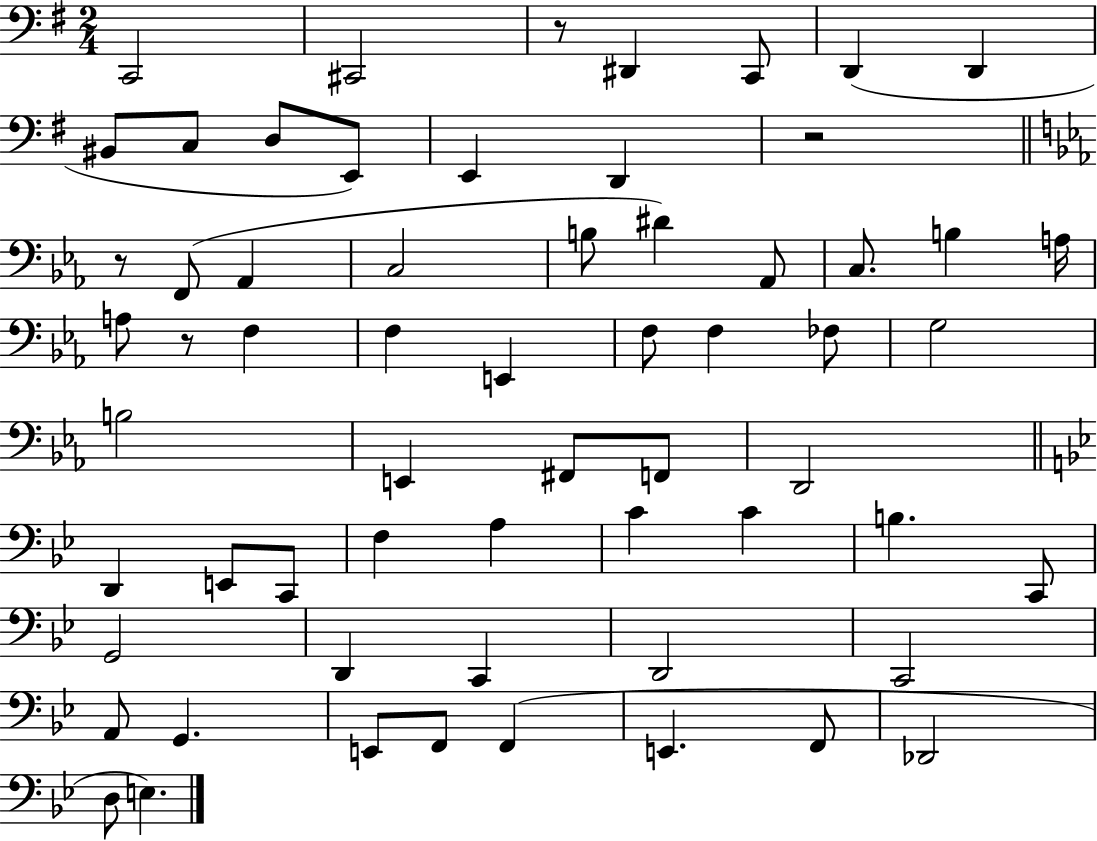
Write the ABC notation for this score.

X:1
T:
M:2/4
L:1/8
K:G clef=bass
C,,4 | ^C,,4 | z ^D,,2 C,, | (D,,2 D,,2 |
^B,, C, D, E,,) | E,,2 D,,2 | z4 ||
K:Eb clef=bass
z (F,, A,,2 | C,4 | =B, ^D2) A,, | C,3/2 =B,2 =A,/2 |
=A, z F,2 | F,2 =E,,2 | F, F,2 _F, | G,4 |
=B,4 | =E,,2 ^F,, =F,, | D,,4 ||
K:Gm clef=bass
D,,2 =E,, C,, | F,2 A,2 | C2 C2 | =B,3 C,, |
G,,4 | D,,2 C,,2 | D,,4 | C,,4 |
A,, G,,3 | =E,, F,, (F,,2 | =E,,3 F,, | _D,,4 |
D, =E,3) |]